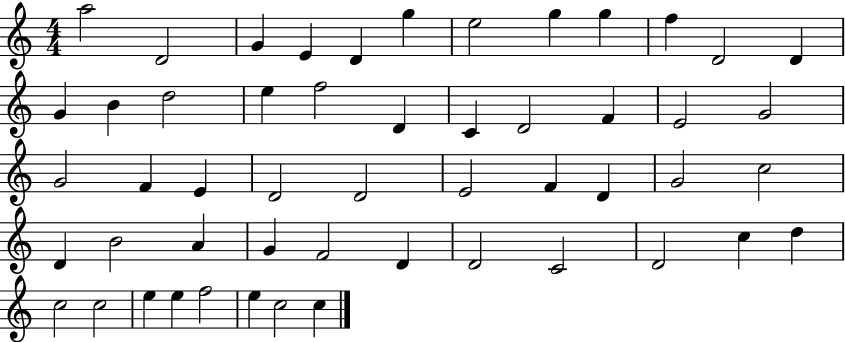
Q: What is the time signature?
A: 4/4